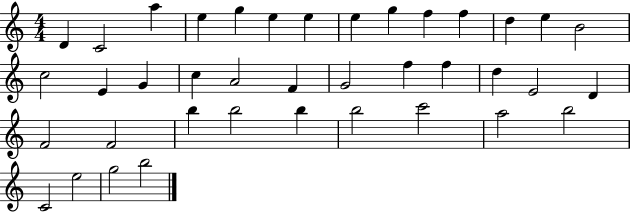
X:1
T:
M:4/4
L:1/8
K:C
D2 C4 a2 | e2 g2 e2 e2 | e2 g2 f2 f2 | d2 e2 B4 |
c4 E2 G2 | c2 A4 F2 | G4 f2 f2 | d2 E4 D2 |
F4 F4 | b2 b4 b2 | b4 c'4 | a4 b4 |
C4 e4 | g4 b4 |]